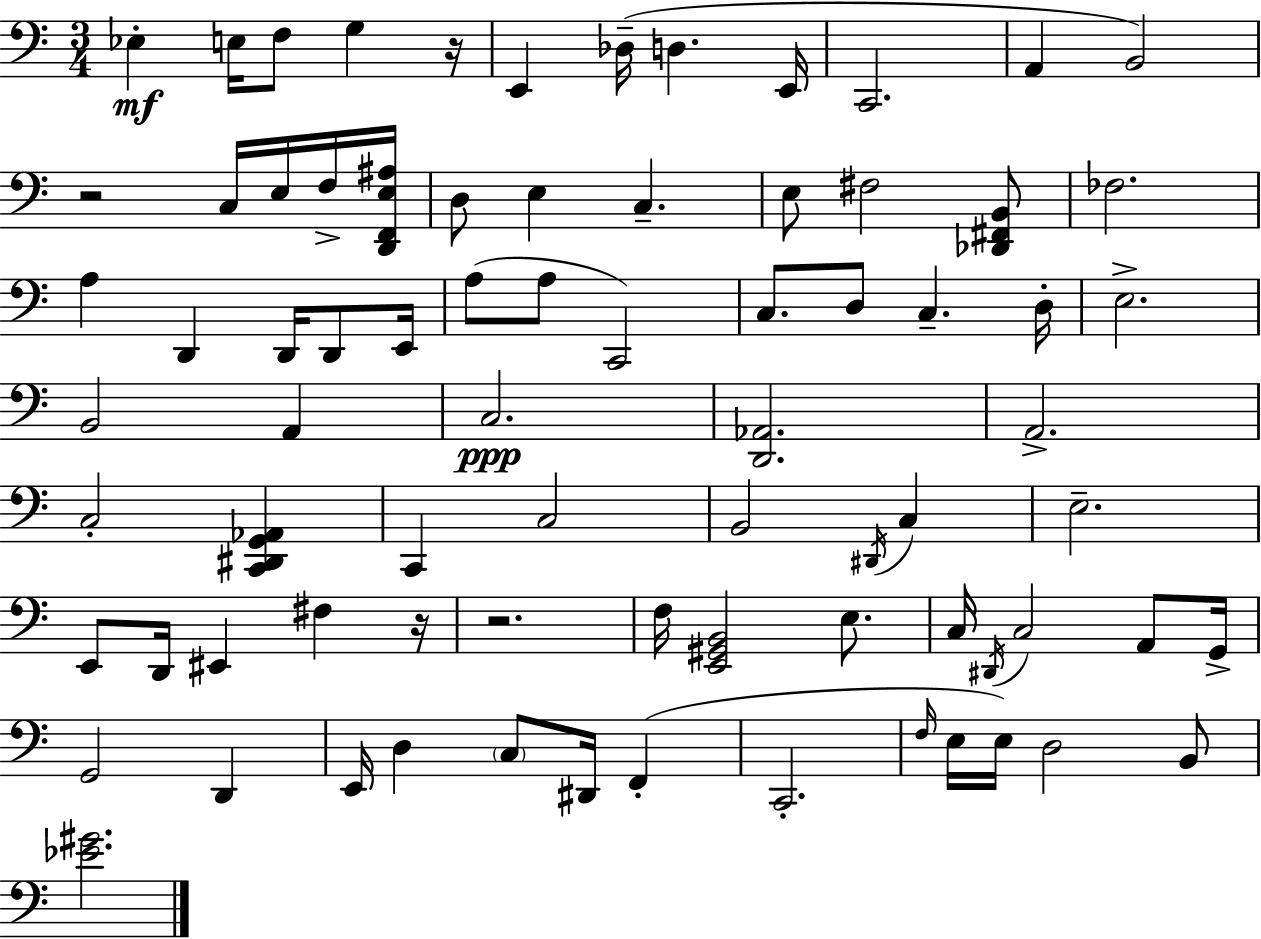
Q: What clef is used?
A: bass